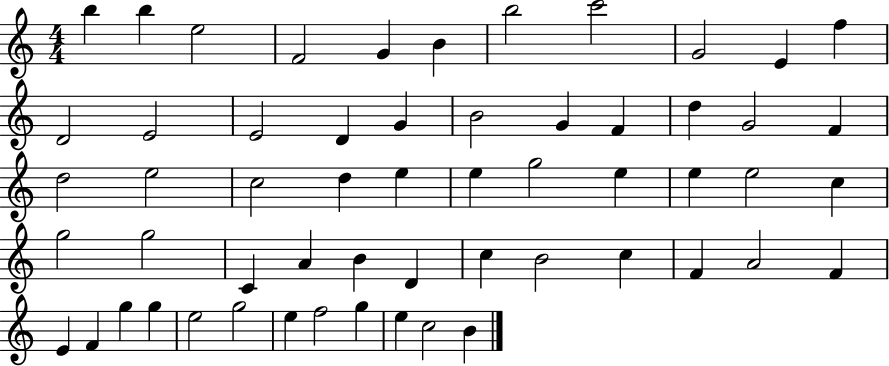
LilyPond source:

{
  \clef treble
  \numericTimeSignature
  \time 4/4
  \key c \major
  b''4 b''4 e''2 | f'2 g'4 b'4 | b''2 c'''2 | g'2 e'4 f''4 | \break d'2 e'2 | e'2 d'4 g'4 | b'2 g'4 f'4 | d''4 g'2 f'4 | \break d''2 e''2 | c''2 d''4 e''4 | e''4 g''2 e''4 | e''4 e''2 c''4 | \break g''2 g''2 | c'4 a'4 b'4 d'4 | c''4 b'2 c''4 | f'4 a'2 f'4 | \break e'4 f'4 g''4 g''4 | e''2 g''2 | e''4 f''2 g''4 | e''4 c''2 b'4 | \break \bar "|."
}